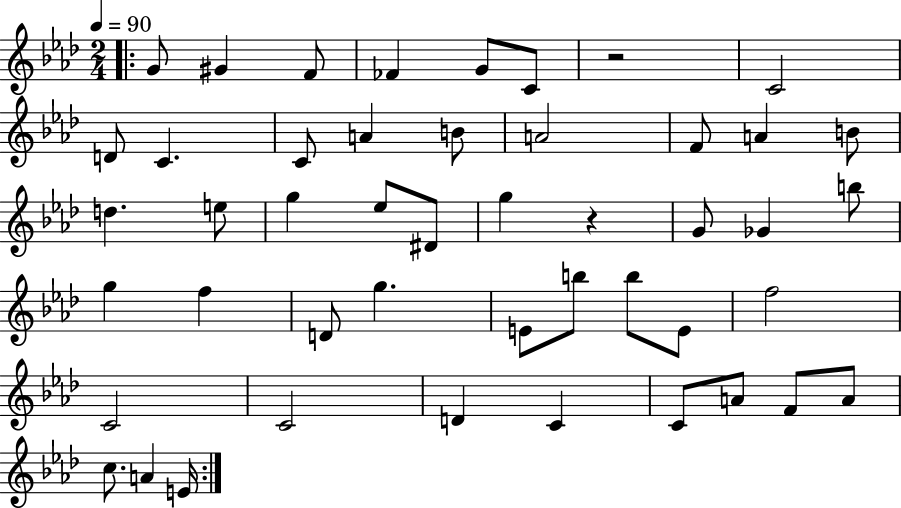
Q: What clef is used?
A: treble